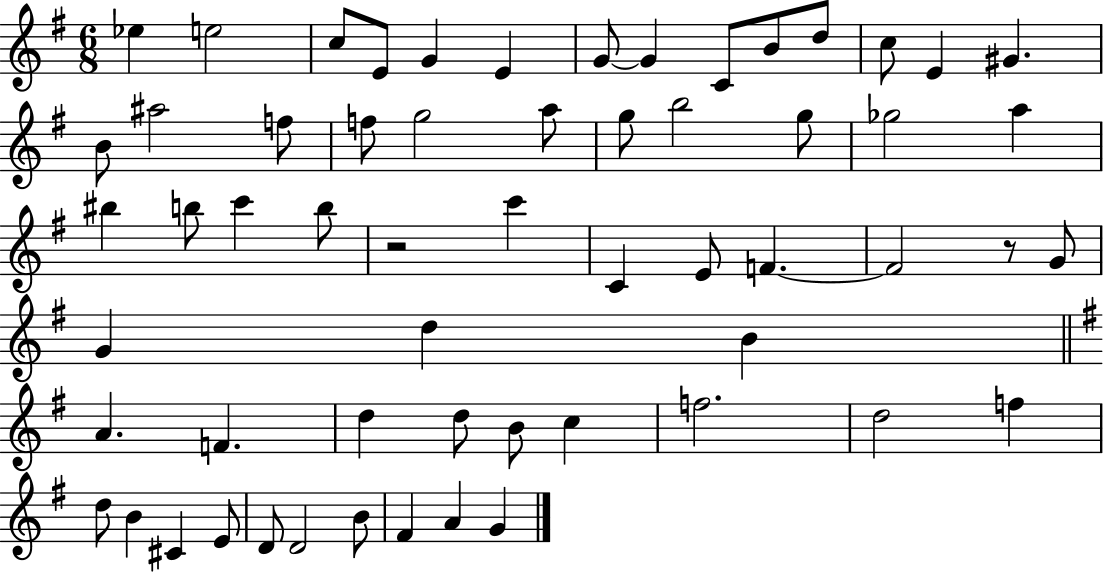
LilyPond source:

{
  \clef treble
  \numericTimeSignature
  \time 6/8
  \key g \major
  ees''4 e''2 | c''8 e'8 g'4 e'4 | g'8~ g'4 c'8 b'8 d''8 | c''8 e'4 gis'4. | \break b'8 ais''2 f''8 | f''8 g''2 a''8 | g''8 b''2 g''8 | ges''2 a''4 | \break bis''4 b''8 c'''4 b''8 | r2 c'''4 | c'4 e'8 f'4.~ | f'2 r8 g'8 | \break g'4 d''4 b'4 | \bar "||" \break \key g \major a'4. f'4. | d''4 d''8 b'8 c''4 | f''2. | d''2 f''4 | \break d''8 b'4 cis'4 e'8 | d'8 d'2 b'8 | fis'4 a'4 g'4 | \bar "|."
}